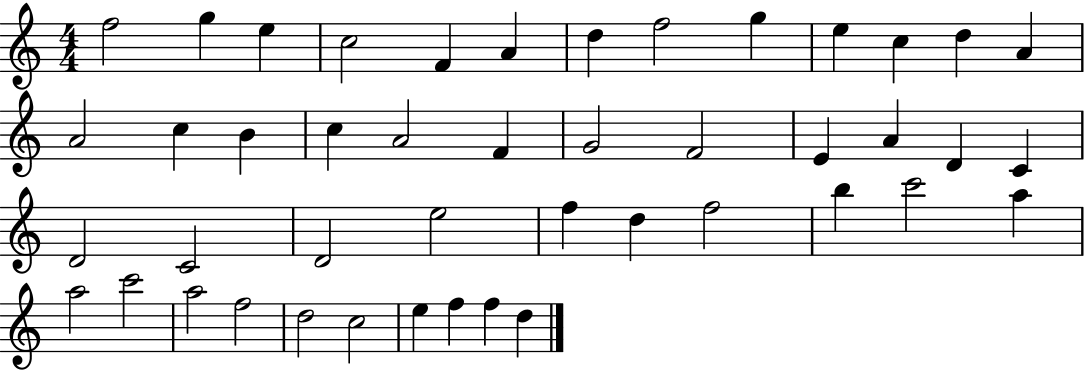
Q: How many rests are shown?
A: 0